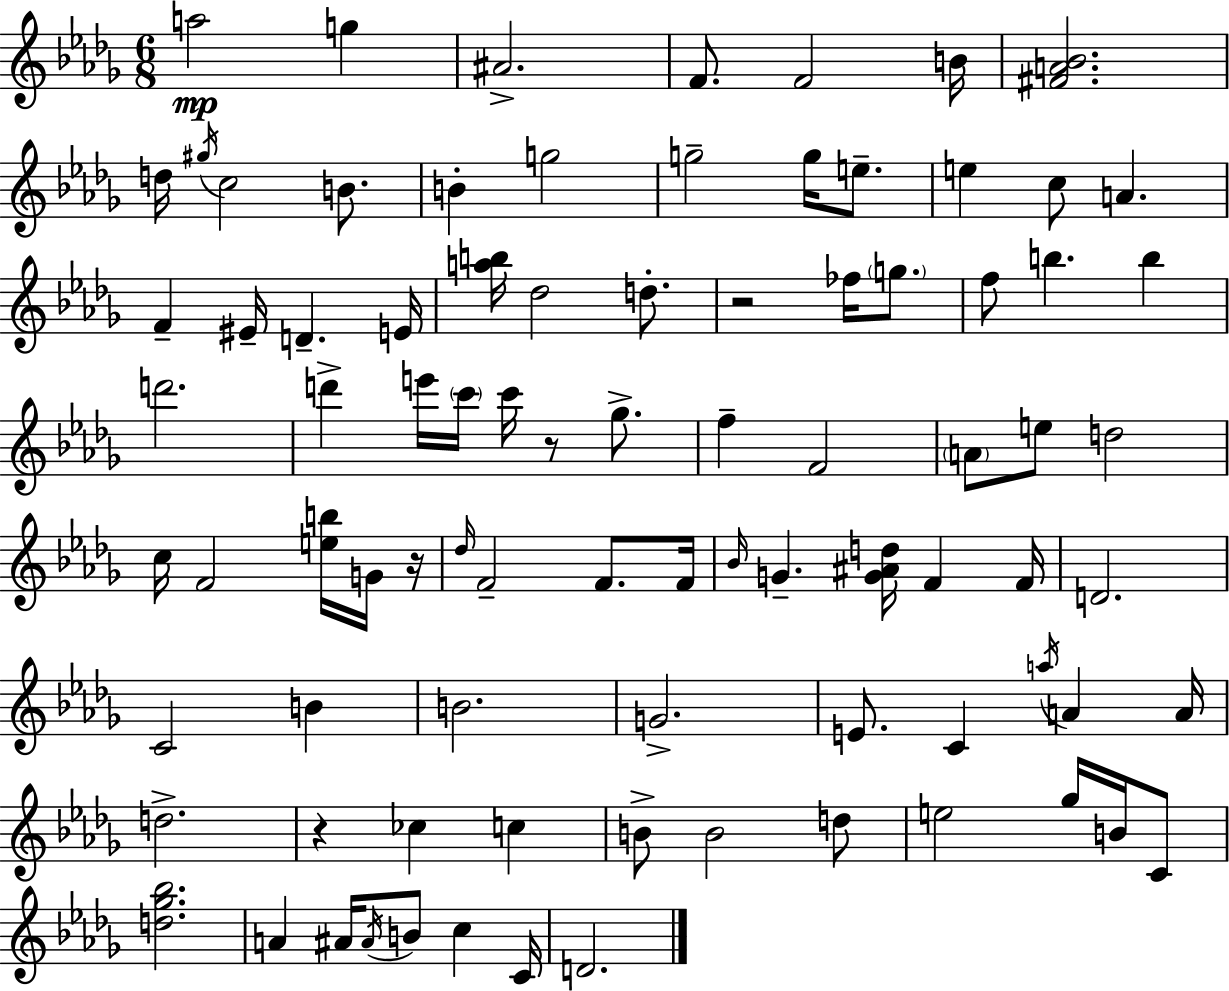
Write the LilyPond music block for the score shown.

{
  \clef treble
  \numericTimeSignature
  \time 6/8
  \key bes \minor
  a''2\mp g''4 | ais'2.-> | f'8. f'2 b'16 | <fis' a' bes'>2. | \break d''16 \acciaccatura { gis''16 } c''2 b'8. | b'4-. g''2 | g''2-- g''16 e''8.-- | e''4 c''8 a'4. | \break f'4-- eis'16-- d'4.-- e'16 | <a'' b''>16 des''2 d''8.-. | r2 fes''16 \parenthesize g''8. | f''8 b''4. b''4 | \break d'''2. | d'''4-> e'''16 \parenthesize c'''16 c'''16 r8 ges''8.-> | f''4-- f'2 | \parenthesize a'8 e''8 d''2 | \break c''16 f'2 <e'' b''>16 g'16 r16 | \grace { des''16 } f'2-- f'8. f'16 | \grace { bes'16 } g'4.-- <g' ais' d''>16 f'4 f'16 | d'2. | \break c'2 b'4 | b'2. | g'2.-> | e'8. c'4 \acciaccatura { a''16 } a'4 a'16 | \break d''2.-> | r4 ces''4 c''4 | b'8-> b'2 d''8 | e''2 ges''16 b'16 c'8 | \break <d'' ges'' bes''>2. | a'4 ais'16 \acciaccatura { ais'16 } b'8 c''4 c'16 | d'2. | \bar "|."
}